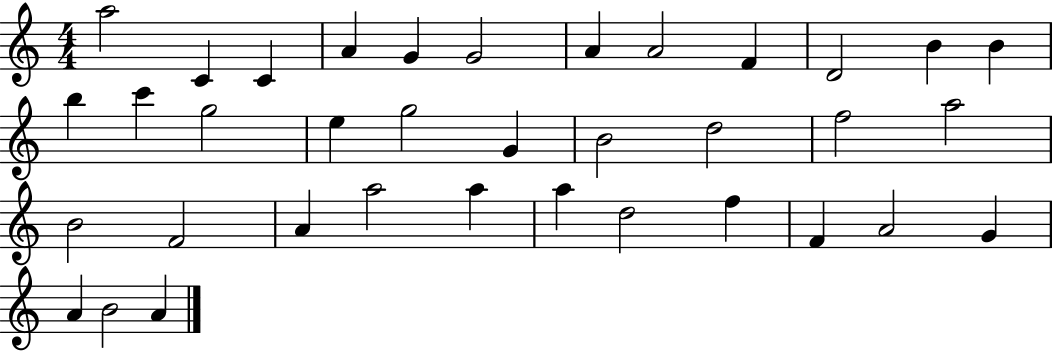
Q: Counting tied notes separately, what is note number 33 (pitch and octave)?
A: G4